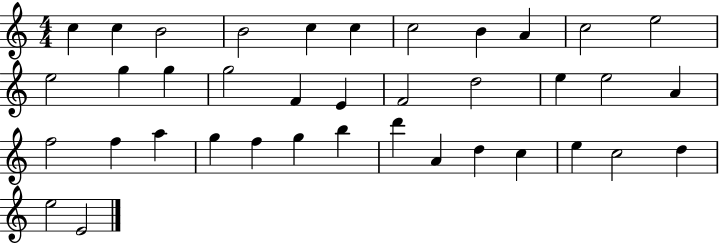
{
  \clef treble
  \numericTimeSignature
  \time 4/4
  \key c \major
  c''4 c''4 b'2 | b'2 c''4 c''4 | c''2 b'4 a'4 | c''2 e''2 | \break e''2 g''4 g''4 | g''2 f'4 e'4 | f'2 d''2 | e''4 e''2 a'4 | \break f''2 f''4 a''4 | g''4 f''4 g''4 b''4 | d'''4 a'4 d''4 c''4 | e''4 c''2 d''4 | \break e''2 e'2 | \bar "|."
}